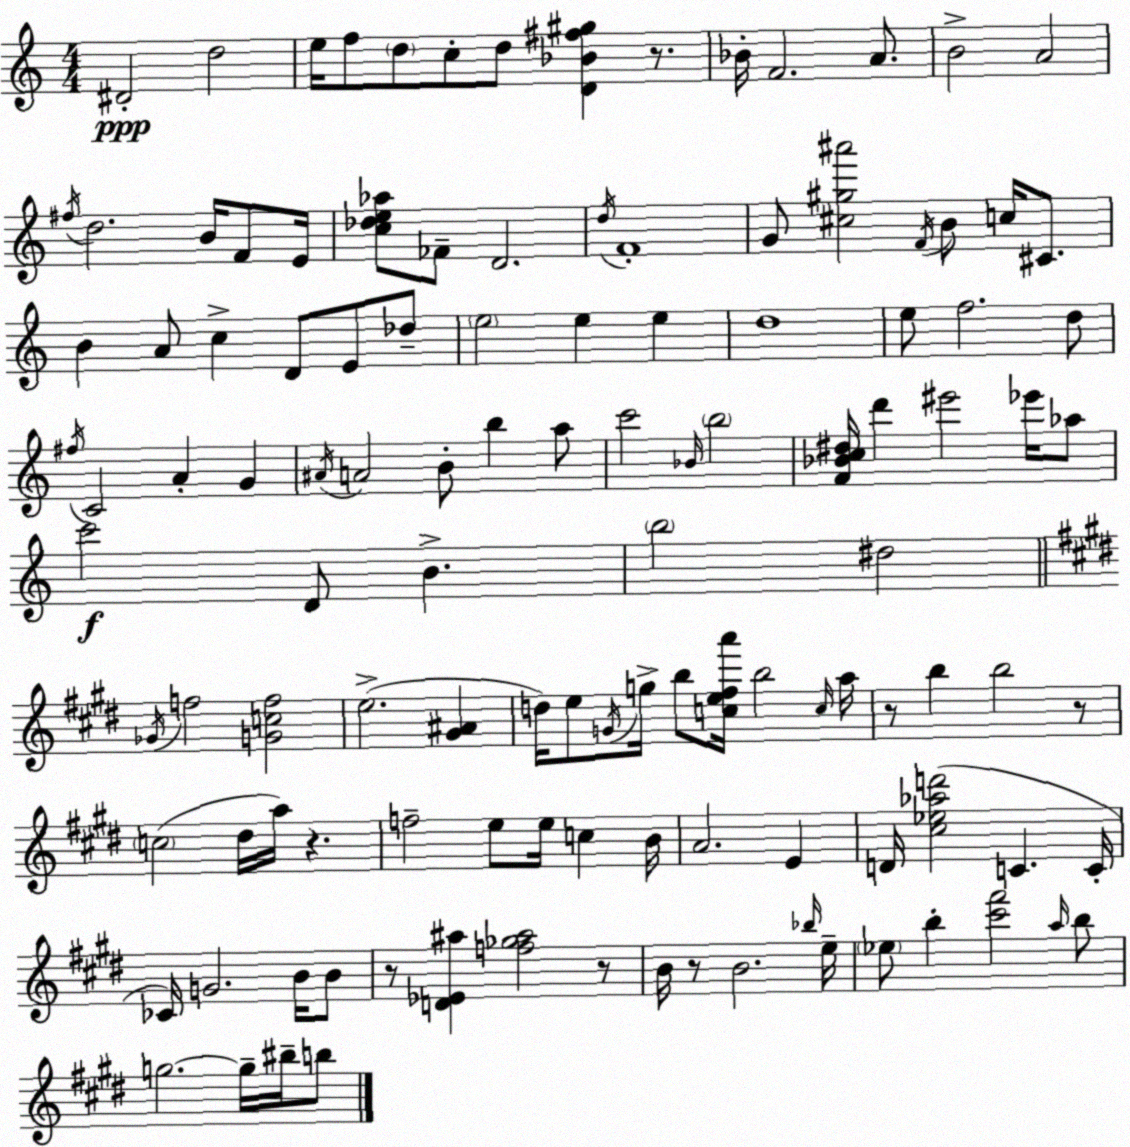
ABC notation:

X:1
T:
M:4/4
L:1/8
K:C
!ppp!.^D4 =d4 | e/2 f d .c d [D_B^f^g]2 z3/2 | ._B/2 F6 A3/2 | !accent!B4 A4 |
{/^f/2} d6 B/2 =F E/2 | [c_de_a] !tenuto!_F =D6 | {/d/2} .F8 | G [^c^g^a']4 {/F/2} B =c/2 ^C3/2 |
B2 A !accent!c2 D E !tenuto!_d | e4 e2 e2 | d8 | e f6 d |
{/^f/2} C4 .A2 G2 | {/^A/2} =A4 .B b2 =a | c'4 {_B/2} =b4 | [F_Bc^d]/2 =d'2 ^e'4 _e'/2 _a |
!f!c'4 D !accent!B3 | b4 ^d4 ||
K:E
{/_G/2} =f4 [=G=c=f]4 | (!accent!e6 [G^A]2 | =d/2) e {/=G/2} !accent!=g/2 b [=cefa']/2 b4 {=c/2} a/2 | z b2 b4 z |
(=c4 d/2 a/2) z3 | !tenuto!=f4 e e/2 =c2 B/2 | A6 E2 | =D/2 ([c_e_a=d']4 =C3 .=C/2 |
_C/2) =G6 B/2 B | z [=D_E^a]2 [=f_g^a]4 z | B/2 z B6 {_b/2} !tenuto!e/2 | _e .b2 [c'f']4 {a/2} b |
=g6- !tenuto!=g/2 !tenuto!^b/2 =b |]